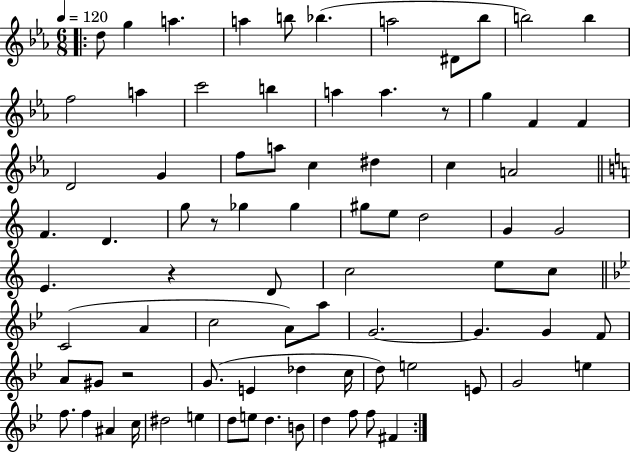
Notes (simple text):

D5/e G5/q A5/q. A5/q B5/e Bb5/q. A5/h D#4/e Bb5/e B5/h B5/q F5/h A5/q C6/h B5/q A5/q A5/q. R/e G5/q F4/q F4/q D4/h G4/q F5/e A5/e C5/q D#5/q C5/q A4/h F4/q. D4/q. G5/e R/e Gb5/q Gb5/q G#5/e E5/e D5/h G4/q G4/h E4/q. R/q D4/e C5/h E5/e C5/e C4/h A4/q C5/h A4/e A5/e G4/h. G4/q. G4/q F4/e A4/e G#4/e R/h G4/e. E4/q Db5/q C5/s D5/e E5/h E4/e G4/h E5/q F5/e. F5/q A#4/q C5/s D#5/h E5/q D5/e E5/e D5/q. B4/e D5/q F5/e F5/e F#4/q